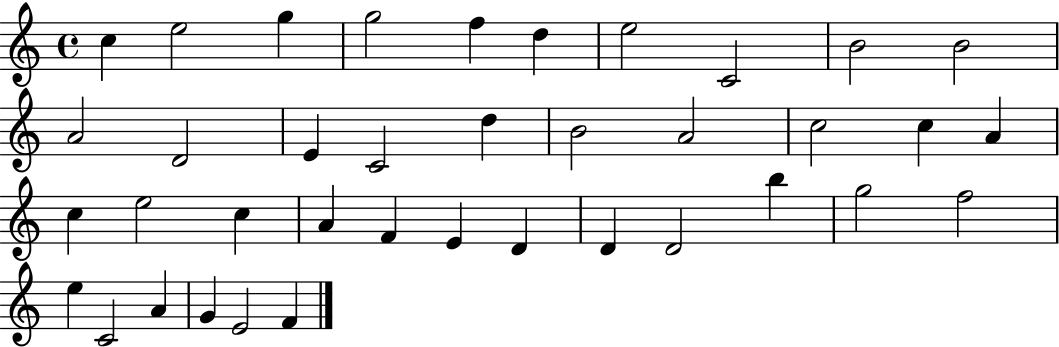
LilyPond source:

{
  \clef treble
  \time 4/4
  \defaultTimeSignature
  \key c \major
  c''4 e''2 g''4 | g''2 f''4 d''4 | e''2 c'2 | b'2 b'2 | \break a'2 d'2 | e'4 c'2 d''4 | b'2 a'2 | c''2 c''4 a'4 | \break c''4 e''2 c''4 | a'4 f'4 e'4 d'4 | d'4 d'2 b''4 | g''2 f''2 | \break e''4 c'2 a'4 | g'4 e'2 f'4 | \bar "|."
}